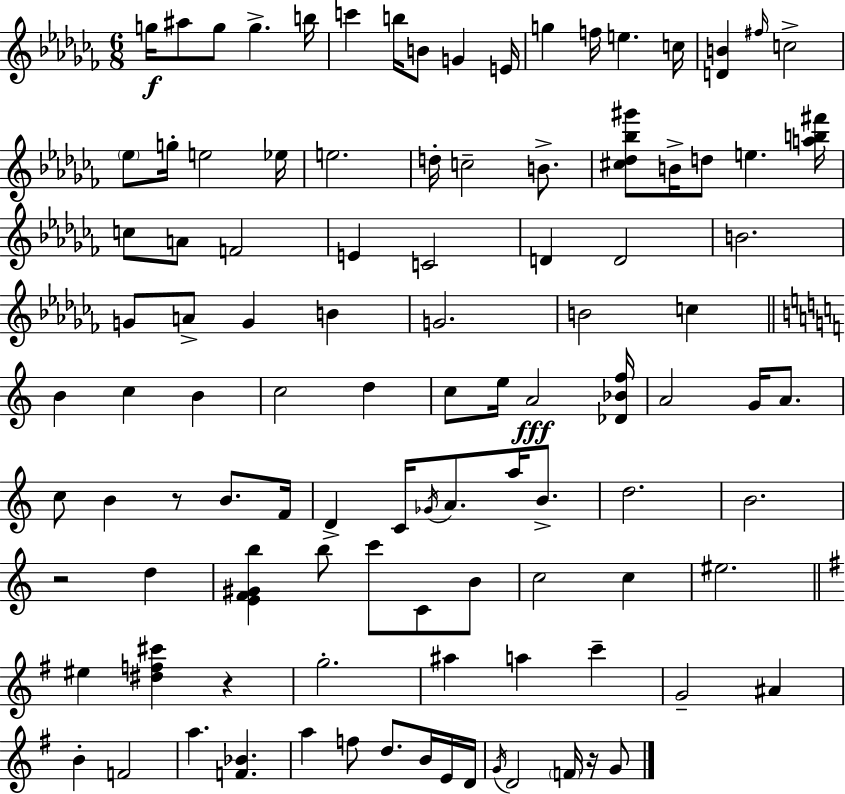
G5/s A#5/e G5/e G5/q. B5/s C6/q B5/s B4/e G4/q E4/s G5/q F5/s E5/q. C5/s [D4,B4]/q {F#5/s} C5/h Eb5/e G5/s E5/h Eb5/s E5/h. D5/s C5/h B4/e. [C#5,Db5,Bb5,G#6]/e B4/s D5/e E5/q. [A5,B5,F#6]/s C5/e A4/e F4/h E4/q C4/h D4/q D4/h B4/h. G4/e A4/e G4/q B4/q G4/h. B4/h C5/q B4/q C5/q B4/q C5/h D5/q C5/e E5/s A4/h [Db4,Bb4,F5]/s A4/h G4/s A4/e. C5/e B4/q R/e B4/e. F4/s D4/q C4/s {Gb4/s} A4/e. A5/s B4/e. D5/h. B4/h. R/h D5/q [E4,F4,G#4,B5]/q B5/e C6/e C4/e B4/e C5/h C5/q E#5/h. E#5/q [D#5,F5,C#6]/q R/q G5/h. A#5/q A5/q C6/q G4/h A#4/q B4/q F4/h A5/q. [F4,Bb4]/q. A5/q F5/e D5/e. B4/s E4/s D4/s {G4/s} D4/h F4/s R/s G4/e